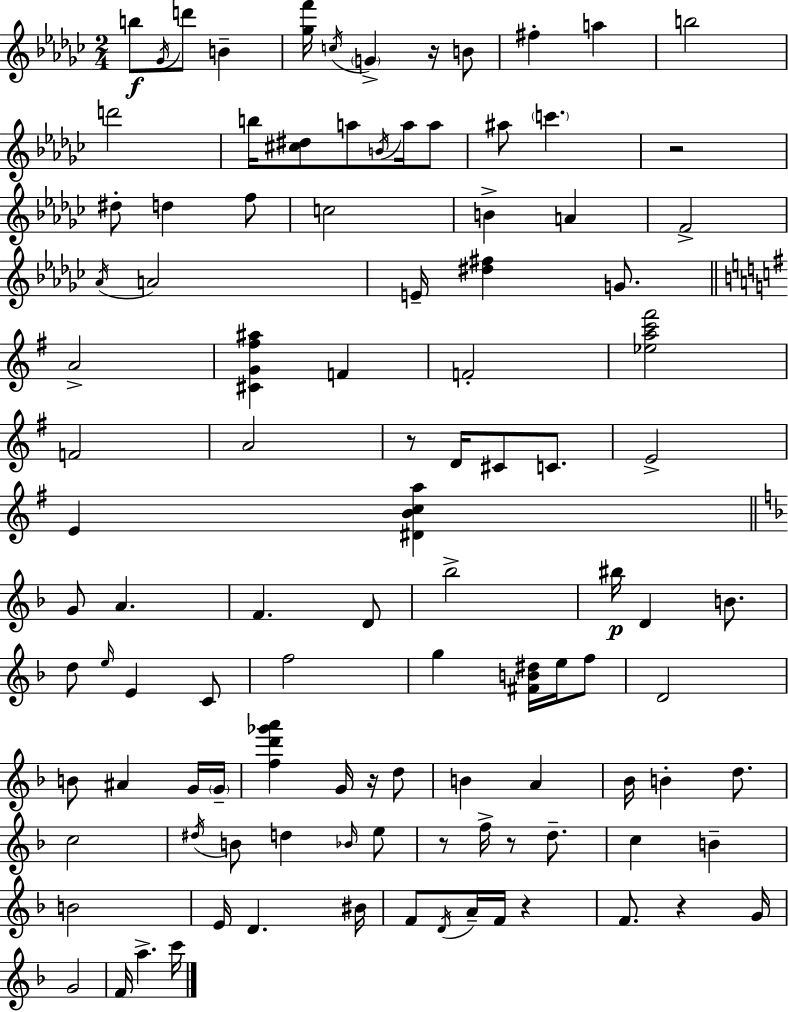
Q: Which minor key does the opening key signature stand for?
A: Eb minor